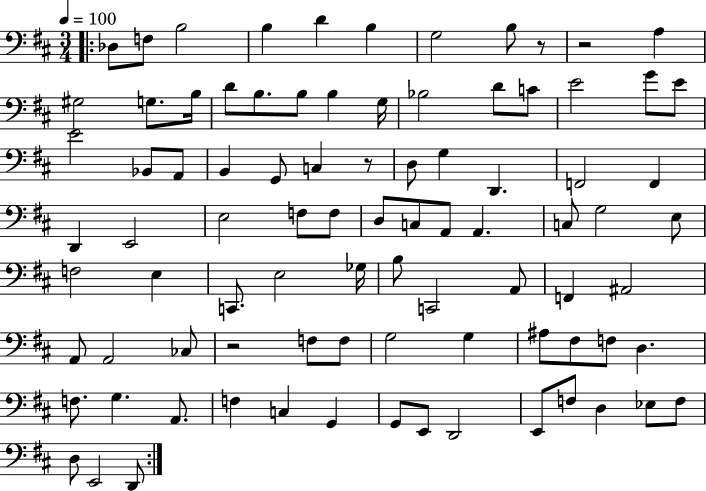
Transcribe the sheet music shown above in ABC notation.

X:1
T:
M:3/4
L:1/8
Q:1/4=100
K:D clef=bass
|: _D, =F, B,4 | B,2 D2 B,2 | G,4 B, z | z4 A,2 |
^G,4 =G,3/2 B,/2 | D B,3/2 B, B,2 G,/2 | _B,4 D =C | E4 G E |
E4 _B,, A,, | B,,2 G,, =C,2 z | D, G,2 D,,3 | =F,,4 =F,,2 |
D,,2 E,,4 | E,4 =F, =F, | D, =C, A,, A,,3 | =C, G,4 E, |
=F,4 E,2 | =C,,3/2 E,4 _G,/2 | B, =C,,4 A,, | =F,,2 ^A,,4 |
A,, A,,4 _C, | z4 =F, =F, | G,4 G,2 | ^A, F, =F, D,3 |
=F,3/2 G,3 A,,3/2 | =F,2 =C,2 G,,2 | G,, E,, D,,4 | E,, =F, D,2 _E, =F, |
D, E,,4 D,, :|